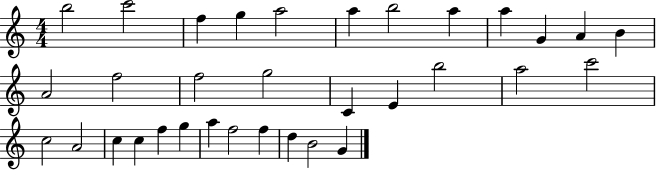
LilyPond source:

{
  \clef treble
  \numericTimeSignature
  \time 4/4
  \key c \major
  b''2 c'''2 | f''4 g''4 a''2 | a''4 b''2 a''4 | a''4 g'4 a'4 b'4 | \break a'2 f''2 | f''2 g''2 | c'4 e'4 b''2 | a''2 c'''2 | \break c''2 a'2 | c''4 c''4 f''4 g''4 | a''4 f''2 f''4 | d''4 b'2 g'4 | \break \bar "|."
}